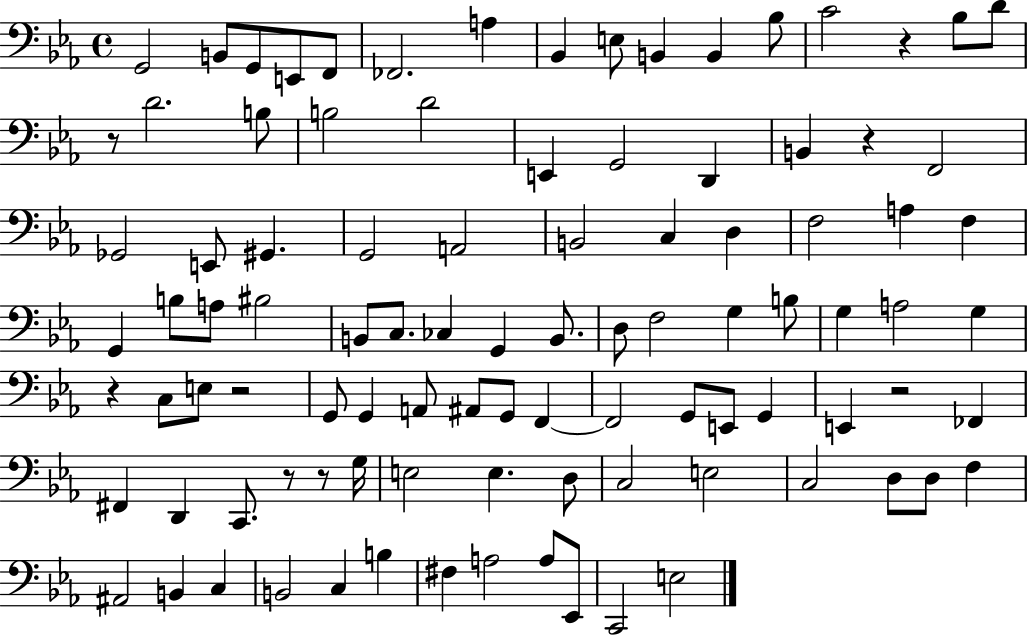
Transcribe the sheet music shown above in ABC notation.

X:1
T:
M:C
L:1/8
K:Eb clef=bass
G,,4 =B,, G,, =E,, F,, | _F,,6 =A,2 | B,,2 =E, =B,,2 =B,,2 _B, | C4 z2 B, D |
z D6 =B, | =B,4 D4 | =E,,2 G,,4 D,,2 | =B,,2 z2 F,,4 |
_G,,4 =E,, ^G,,3 | G,,4 =A,,4 | =B,,4 C,2 D,2 | F,4 =A,2 F,2 |
G,,2 =B, =A, ^B,4 | =B,, C,3/2 _C,2 G,,2 =B,,3/2 | D, F,4 G,2 =B, | G,2 =A,4 G,2 |
z2 C, =E, z4 | G,, G,,2 =A,, ^A,, G,, F,,2- | F,,4 G,, =E,, G,,2 | =E,,2 z4 _F,,2 |
^F,,2 D,,2 C,,3/2 z z G,/2 | =E,4 =E,3 D, | C,4 =E,4 | C,4 D, D, F,2 |
^A,,4 =B,,2 C,2 | =B,,4 C,2 =B,2 | ^F,2 =A,4 =A, E,, | C,,4 =E,4 |]